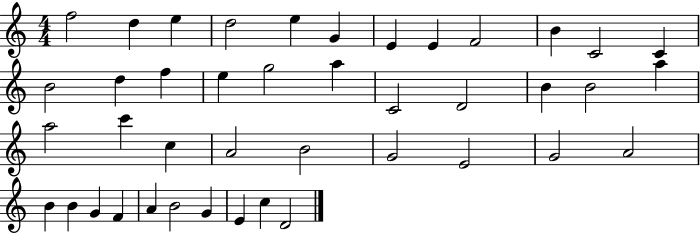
X:1
T:
M:4/4
L:1/8
K:C
f4 d2 e2 | d4 e2 G2 | E2 E2 F4 | B2 C4 C2 |
B4 d2 f2 | e2 g4 a2 | C4 D4 | B2 B4 a2 |
a4 c'2 c2 | A4 B4 | G4 E4 | G4 A4 |
B2 B2 G2 F2 | A2 B4 G2 | E2 c2 D4 |]